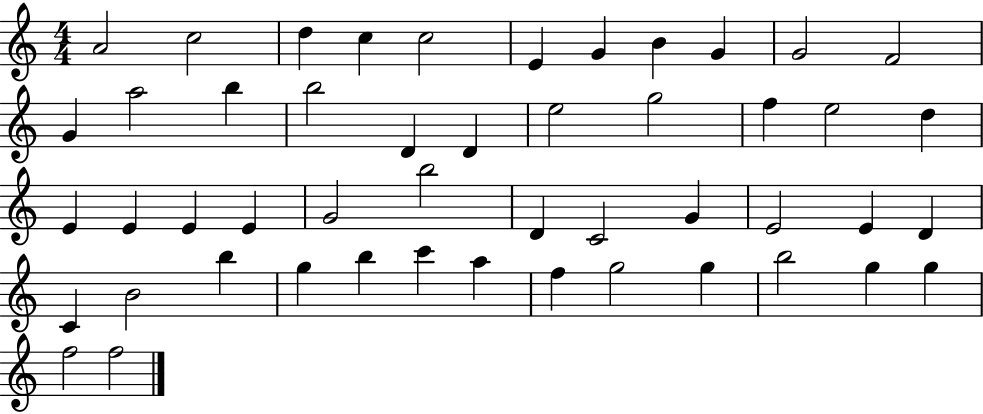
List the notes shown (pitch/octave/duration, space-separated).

A4/h C5/h D5/q C5/q C5/h E4/q G4/q B4/q G4/q G4/h F4/h G4/q A5/h B5/q B5/h D4/q D4/q E5/h G5/h F5/q E5/h D5/q E4/q E4/q E4/q E4/q G4/h B5/h D4/q C4/h G4/q E4/h E4/q D4/q C4/q B4/h B5/q G5/q B5/q C6/q A5/q F5/q G5/h G5/q B5/h G5/q G5/q F5/h F5/h